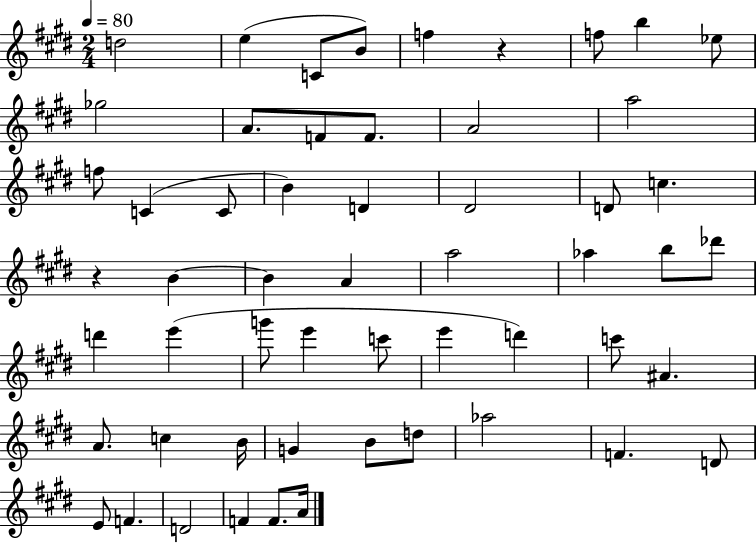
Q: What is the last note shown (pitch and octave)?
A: A4